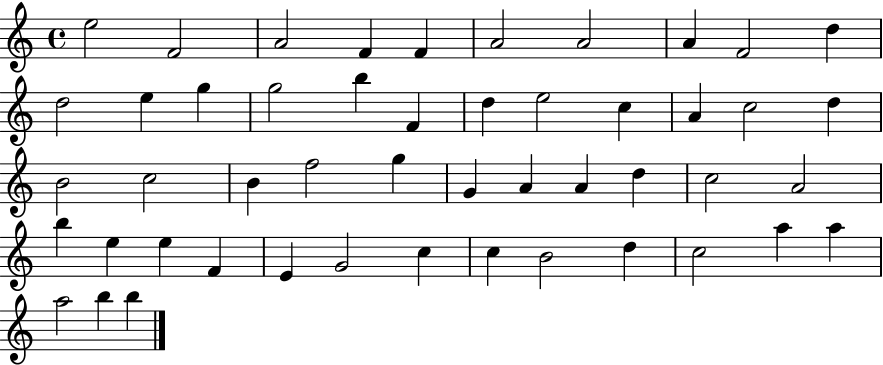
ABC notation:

X:1
T:
M:C
L:1/8
K:C
e4 F4 | A4 F2 F2 | A4 A4 | A2 F4 d2 |
d4 e2 g2 | g4 b2 F2 | d2 e4 c2 | A2 c4 d2 |
B4 c4 | B2 f4 g2 | G2 A2 A2 d2 | c4 A4 |
b2 e2 e2 F2 | E2 G4 c2 | c2 B4 d2 | c4 a2 a2 |
a4 b2 b2 |]